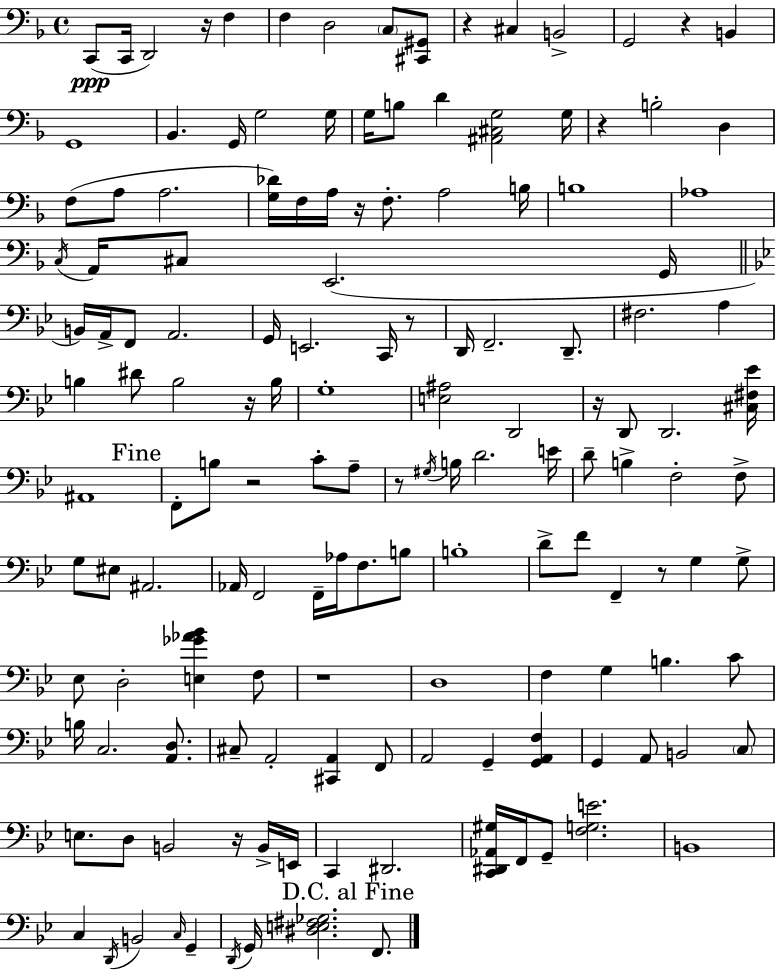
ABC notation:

X:1
T:
M:C
L:1/8
K:Dm clef=bass
(!ppp!C,, C,,/2 D,,4) z/2 F,2 | F,2 D,4 C, [^C,,^G,,] | z2 ^C,2 !accent!=B,,4 | G,,4 z2 =B,,2 |
G,,8 | B,,3 G,,/2 G,4 G,/2 | G,/2 =B, D2 [^A,,^C,G,]4 G,/2 | z2 .=B,4 D,2 |
(F, A, A,6 | [G,_D]/2) F,/2 A,/2 z/2 .F,3/2 A,4 =B,/2 | =B,8 | _A,8 |
{/C,/2} A,,/2 ^C, (E,,6 G,,/2 ||
K:Bb clef=bass
=B,,/2) !accent!A,,/2 F,, A,,6 | G,,/2 =E,,6 C,,/2 z | D,,/2 !tenuto!F,,6 !tenuto!D,,3/2 | ^F,6 A,2 |
=B,2 ^D =B,4 z/2 =B,/2 | .G,8 | [=E,^A,]4 D,,4 | z/2 D,, D,,6 [^C,^F,E]/2 |
^A,,8 "^Fine"| .F,, =B, z4 .C !tenuto!A, | z {/^G,/2} =B,/2 D6 =E/2 | !tenuto!D !accent!=B,2 .F,4 !accent!F, |
G, ^E, ^A,,6 | _A,,/2 F,,4 !tenuto!F,,/2 _A,/2 F,3/2 =B, | .=B,8 | !accent!D F !tenuto!F,,2 z G,2 !accent!G, |
E, .D,4 [=E,_G_AB]2 F, | z8 | D,8 | F,2 G,2 =B,3 C |
=B,/2 C,6 [A,,D,]3/2 | !tenuto!^C, .A,,4 [^C,,A,,]2 F,, | A,,4 !tenuto!G,,2 [G,,A,,F,]2 | G,,2 A,, =B,,4 C, |
=E,3/2 D, =B,,4 z/2 !accent!=B,,/2 =E,,/2 | C,,2 ^D,,6 | [C,,^D,,_A,,^G,]/2 F,,/2 !tenuto!=G,, [F,=G,=E]6 | =B,,8 |
C,2 {/D,,/2} =B,,4 {C,/2} !tenuto!G,,2 | {/D,,/2} G,,/2 [^D,=E,^F,_G,]6 =F,,3/2 "^D.C. al Fine"|]